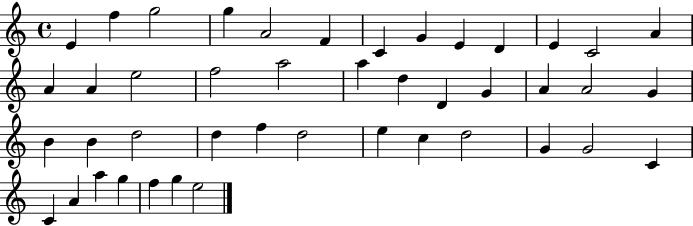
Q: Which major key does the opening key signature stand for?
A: C major